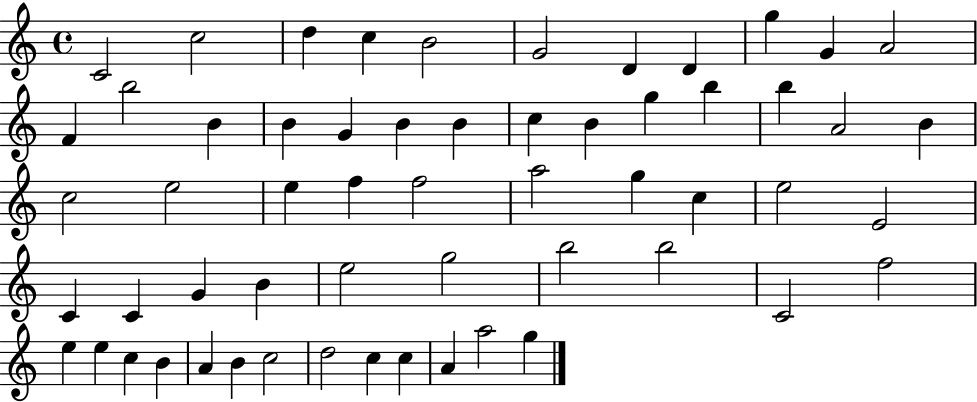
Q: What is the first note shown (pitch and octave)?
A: C4